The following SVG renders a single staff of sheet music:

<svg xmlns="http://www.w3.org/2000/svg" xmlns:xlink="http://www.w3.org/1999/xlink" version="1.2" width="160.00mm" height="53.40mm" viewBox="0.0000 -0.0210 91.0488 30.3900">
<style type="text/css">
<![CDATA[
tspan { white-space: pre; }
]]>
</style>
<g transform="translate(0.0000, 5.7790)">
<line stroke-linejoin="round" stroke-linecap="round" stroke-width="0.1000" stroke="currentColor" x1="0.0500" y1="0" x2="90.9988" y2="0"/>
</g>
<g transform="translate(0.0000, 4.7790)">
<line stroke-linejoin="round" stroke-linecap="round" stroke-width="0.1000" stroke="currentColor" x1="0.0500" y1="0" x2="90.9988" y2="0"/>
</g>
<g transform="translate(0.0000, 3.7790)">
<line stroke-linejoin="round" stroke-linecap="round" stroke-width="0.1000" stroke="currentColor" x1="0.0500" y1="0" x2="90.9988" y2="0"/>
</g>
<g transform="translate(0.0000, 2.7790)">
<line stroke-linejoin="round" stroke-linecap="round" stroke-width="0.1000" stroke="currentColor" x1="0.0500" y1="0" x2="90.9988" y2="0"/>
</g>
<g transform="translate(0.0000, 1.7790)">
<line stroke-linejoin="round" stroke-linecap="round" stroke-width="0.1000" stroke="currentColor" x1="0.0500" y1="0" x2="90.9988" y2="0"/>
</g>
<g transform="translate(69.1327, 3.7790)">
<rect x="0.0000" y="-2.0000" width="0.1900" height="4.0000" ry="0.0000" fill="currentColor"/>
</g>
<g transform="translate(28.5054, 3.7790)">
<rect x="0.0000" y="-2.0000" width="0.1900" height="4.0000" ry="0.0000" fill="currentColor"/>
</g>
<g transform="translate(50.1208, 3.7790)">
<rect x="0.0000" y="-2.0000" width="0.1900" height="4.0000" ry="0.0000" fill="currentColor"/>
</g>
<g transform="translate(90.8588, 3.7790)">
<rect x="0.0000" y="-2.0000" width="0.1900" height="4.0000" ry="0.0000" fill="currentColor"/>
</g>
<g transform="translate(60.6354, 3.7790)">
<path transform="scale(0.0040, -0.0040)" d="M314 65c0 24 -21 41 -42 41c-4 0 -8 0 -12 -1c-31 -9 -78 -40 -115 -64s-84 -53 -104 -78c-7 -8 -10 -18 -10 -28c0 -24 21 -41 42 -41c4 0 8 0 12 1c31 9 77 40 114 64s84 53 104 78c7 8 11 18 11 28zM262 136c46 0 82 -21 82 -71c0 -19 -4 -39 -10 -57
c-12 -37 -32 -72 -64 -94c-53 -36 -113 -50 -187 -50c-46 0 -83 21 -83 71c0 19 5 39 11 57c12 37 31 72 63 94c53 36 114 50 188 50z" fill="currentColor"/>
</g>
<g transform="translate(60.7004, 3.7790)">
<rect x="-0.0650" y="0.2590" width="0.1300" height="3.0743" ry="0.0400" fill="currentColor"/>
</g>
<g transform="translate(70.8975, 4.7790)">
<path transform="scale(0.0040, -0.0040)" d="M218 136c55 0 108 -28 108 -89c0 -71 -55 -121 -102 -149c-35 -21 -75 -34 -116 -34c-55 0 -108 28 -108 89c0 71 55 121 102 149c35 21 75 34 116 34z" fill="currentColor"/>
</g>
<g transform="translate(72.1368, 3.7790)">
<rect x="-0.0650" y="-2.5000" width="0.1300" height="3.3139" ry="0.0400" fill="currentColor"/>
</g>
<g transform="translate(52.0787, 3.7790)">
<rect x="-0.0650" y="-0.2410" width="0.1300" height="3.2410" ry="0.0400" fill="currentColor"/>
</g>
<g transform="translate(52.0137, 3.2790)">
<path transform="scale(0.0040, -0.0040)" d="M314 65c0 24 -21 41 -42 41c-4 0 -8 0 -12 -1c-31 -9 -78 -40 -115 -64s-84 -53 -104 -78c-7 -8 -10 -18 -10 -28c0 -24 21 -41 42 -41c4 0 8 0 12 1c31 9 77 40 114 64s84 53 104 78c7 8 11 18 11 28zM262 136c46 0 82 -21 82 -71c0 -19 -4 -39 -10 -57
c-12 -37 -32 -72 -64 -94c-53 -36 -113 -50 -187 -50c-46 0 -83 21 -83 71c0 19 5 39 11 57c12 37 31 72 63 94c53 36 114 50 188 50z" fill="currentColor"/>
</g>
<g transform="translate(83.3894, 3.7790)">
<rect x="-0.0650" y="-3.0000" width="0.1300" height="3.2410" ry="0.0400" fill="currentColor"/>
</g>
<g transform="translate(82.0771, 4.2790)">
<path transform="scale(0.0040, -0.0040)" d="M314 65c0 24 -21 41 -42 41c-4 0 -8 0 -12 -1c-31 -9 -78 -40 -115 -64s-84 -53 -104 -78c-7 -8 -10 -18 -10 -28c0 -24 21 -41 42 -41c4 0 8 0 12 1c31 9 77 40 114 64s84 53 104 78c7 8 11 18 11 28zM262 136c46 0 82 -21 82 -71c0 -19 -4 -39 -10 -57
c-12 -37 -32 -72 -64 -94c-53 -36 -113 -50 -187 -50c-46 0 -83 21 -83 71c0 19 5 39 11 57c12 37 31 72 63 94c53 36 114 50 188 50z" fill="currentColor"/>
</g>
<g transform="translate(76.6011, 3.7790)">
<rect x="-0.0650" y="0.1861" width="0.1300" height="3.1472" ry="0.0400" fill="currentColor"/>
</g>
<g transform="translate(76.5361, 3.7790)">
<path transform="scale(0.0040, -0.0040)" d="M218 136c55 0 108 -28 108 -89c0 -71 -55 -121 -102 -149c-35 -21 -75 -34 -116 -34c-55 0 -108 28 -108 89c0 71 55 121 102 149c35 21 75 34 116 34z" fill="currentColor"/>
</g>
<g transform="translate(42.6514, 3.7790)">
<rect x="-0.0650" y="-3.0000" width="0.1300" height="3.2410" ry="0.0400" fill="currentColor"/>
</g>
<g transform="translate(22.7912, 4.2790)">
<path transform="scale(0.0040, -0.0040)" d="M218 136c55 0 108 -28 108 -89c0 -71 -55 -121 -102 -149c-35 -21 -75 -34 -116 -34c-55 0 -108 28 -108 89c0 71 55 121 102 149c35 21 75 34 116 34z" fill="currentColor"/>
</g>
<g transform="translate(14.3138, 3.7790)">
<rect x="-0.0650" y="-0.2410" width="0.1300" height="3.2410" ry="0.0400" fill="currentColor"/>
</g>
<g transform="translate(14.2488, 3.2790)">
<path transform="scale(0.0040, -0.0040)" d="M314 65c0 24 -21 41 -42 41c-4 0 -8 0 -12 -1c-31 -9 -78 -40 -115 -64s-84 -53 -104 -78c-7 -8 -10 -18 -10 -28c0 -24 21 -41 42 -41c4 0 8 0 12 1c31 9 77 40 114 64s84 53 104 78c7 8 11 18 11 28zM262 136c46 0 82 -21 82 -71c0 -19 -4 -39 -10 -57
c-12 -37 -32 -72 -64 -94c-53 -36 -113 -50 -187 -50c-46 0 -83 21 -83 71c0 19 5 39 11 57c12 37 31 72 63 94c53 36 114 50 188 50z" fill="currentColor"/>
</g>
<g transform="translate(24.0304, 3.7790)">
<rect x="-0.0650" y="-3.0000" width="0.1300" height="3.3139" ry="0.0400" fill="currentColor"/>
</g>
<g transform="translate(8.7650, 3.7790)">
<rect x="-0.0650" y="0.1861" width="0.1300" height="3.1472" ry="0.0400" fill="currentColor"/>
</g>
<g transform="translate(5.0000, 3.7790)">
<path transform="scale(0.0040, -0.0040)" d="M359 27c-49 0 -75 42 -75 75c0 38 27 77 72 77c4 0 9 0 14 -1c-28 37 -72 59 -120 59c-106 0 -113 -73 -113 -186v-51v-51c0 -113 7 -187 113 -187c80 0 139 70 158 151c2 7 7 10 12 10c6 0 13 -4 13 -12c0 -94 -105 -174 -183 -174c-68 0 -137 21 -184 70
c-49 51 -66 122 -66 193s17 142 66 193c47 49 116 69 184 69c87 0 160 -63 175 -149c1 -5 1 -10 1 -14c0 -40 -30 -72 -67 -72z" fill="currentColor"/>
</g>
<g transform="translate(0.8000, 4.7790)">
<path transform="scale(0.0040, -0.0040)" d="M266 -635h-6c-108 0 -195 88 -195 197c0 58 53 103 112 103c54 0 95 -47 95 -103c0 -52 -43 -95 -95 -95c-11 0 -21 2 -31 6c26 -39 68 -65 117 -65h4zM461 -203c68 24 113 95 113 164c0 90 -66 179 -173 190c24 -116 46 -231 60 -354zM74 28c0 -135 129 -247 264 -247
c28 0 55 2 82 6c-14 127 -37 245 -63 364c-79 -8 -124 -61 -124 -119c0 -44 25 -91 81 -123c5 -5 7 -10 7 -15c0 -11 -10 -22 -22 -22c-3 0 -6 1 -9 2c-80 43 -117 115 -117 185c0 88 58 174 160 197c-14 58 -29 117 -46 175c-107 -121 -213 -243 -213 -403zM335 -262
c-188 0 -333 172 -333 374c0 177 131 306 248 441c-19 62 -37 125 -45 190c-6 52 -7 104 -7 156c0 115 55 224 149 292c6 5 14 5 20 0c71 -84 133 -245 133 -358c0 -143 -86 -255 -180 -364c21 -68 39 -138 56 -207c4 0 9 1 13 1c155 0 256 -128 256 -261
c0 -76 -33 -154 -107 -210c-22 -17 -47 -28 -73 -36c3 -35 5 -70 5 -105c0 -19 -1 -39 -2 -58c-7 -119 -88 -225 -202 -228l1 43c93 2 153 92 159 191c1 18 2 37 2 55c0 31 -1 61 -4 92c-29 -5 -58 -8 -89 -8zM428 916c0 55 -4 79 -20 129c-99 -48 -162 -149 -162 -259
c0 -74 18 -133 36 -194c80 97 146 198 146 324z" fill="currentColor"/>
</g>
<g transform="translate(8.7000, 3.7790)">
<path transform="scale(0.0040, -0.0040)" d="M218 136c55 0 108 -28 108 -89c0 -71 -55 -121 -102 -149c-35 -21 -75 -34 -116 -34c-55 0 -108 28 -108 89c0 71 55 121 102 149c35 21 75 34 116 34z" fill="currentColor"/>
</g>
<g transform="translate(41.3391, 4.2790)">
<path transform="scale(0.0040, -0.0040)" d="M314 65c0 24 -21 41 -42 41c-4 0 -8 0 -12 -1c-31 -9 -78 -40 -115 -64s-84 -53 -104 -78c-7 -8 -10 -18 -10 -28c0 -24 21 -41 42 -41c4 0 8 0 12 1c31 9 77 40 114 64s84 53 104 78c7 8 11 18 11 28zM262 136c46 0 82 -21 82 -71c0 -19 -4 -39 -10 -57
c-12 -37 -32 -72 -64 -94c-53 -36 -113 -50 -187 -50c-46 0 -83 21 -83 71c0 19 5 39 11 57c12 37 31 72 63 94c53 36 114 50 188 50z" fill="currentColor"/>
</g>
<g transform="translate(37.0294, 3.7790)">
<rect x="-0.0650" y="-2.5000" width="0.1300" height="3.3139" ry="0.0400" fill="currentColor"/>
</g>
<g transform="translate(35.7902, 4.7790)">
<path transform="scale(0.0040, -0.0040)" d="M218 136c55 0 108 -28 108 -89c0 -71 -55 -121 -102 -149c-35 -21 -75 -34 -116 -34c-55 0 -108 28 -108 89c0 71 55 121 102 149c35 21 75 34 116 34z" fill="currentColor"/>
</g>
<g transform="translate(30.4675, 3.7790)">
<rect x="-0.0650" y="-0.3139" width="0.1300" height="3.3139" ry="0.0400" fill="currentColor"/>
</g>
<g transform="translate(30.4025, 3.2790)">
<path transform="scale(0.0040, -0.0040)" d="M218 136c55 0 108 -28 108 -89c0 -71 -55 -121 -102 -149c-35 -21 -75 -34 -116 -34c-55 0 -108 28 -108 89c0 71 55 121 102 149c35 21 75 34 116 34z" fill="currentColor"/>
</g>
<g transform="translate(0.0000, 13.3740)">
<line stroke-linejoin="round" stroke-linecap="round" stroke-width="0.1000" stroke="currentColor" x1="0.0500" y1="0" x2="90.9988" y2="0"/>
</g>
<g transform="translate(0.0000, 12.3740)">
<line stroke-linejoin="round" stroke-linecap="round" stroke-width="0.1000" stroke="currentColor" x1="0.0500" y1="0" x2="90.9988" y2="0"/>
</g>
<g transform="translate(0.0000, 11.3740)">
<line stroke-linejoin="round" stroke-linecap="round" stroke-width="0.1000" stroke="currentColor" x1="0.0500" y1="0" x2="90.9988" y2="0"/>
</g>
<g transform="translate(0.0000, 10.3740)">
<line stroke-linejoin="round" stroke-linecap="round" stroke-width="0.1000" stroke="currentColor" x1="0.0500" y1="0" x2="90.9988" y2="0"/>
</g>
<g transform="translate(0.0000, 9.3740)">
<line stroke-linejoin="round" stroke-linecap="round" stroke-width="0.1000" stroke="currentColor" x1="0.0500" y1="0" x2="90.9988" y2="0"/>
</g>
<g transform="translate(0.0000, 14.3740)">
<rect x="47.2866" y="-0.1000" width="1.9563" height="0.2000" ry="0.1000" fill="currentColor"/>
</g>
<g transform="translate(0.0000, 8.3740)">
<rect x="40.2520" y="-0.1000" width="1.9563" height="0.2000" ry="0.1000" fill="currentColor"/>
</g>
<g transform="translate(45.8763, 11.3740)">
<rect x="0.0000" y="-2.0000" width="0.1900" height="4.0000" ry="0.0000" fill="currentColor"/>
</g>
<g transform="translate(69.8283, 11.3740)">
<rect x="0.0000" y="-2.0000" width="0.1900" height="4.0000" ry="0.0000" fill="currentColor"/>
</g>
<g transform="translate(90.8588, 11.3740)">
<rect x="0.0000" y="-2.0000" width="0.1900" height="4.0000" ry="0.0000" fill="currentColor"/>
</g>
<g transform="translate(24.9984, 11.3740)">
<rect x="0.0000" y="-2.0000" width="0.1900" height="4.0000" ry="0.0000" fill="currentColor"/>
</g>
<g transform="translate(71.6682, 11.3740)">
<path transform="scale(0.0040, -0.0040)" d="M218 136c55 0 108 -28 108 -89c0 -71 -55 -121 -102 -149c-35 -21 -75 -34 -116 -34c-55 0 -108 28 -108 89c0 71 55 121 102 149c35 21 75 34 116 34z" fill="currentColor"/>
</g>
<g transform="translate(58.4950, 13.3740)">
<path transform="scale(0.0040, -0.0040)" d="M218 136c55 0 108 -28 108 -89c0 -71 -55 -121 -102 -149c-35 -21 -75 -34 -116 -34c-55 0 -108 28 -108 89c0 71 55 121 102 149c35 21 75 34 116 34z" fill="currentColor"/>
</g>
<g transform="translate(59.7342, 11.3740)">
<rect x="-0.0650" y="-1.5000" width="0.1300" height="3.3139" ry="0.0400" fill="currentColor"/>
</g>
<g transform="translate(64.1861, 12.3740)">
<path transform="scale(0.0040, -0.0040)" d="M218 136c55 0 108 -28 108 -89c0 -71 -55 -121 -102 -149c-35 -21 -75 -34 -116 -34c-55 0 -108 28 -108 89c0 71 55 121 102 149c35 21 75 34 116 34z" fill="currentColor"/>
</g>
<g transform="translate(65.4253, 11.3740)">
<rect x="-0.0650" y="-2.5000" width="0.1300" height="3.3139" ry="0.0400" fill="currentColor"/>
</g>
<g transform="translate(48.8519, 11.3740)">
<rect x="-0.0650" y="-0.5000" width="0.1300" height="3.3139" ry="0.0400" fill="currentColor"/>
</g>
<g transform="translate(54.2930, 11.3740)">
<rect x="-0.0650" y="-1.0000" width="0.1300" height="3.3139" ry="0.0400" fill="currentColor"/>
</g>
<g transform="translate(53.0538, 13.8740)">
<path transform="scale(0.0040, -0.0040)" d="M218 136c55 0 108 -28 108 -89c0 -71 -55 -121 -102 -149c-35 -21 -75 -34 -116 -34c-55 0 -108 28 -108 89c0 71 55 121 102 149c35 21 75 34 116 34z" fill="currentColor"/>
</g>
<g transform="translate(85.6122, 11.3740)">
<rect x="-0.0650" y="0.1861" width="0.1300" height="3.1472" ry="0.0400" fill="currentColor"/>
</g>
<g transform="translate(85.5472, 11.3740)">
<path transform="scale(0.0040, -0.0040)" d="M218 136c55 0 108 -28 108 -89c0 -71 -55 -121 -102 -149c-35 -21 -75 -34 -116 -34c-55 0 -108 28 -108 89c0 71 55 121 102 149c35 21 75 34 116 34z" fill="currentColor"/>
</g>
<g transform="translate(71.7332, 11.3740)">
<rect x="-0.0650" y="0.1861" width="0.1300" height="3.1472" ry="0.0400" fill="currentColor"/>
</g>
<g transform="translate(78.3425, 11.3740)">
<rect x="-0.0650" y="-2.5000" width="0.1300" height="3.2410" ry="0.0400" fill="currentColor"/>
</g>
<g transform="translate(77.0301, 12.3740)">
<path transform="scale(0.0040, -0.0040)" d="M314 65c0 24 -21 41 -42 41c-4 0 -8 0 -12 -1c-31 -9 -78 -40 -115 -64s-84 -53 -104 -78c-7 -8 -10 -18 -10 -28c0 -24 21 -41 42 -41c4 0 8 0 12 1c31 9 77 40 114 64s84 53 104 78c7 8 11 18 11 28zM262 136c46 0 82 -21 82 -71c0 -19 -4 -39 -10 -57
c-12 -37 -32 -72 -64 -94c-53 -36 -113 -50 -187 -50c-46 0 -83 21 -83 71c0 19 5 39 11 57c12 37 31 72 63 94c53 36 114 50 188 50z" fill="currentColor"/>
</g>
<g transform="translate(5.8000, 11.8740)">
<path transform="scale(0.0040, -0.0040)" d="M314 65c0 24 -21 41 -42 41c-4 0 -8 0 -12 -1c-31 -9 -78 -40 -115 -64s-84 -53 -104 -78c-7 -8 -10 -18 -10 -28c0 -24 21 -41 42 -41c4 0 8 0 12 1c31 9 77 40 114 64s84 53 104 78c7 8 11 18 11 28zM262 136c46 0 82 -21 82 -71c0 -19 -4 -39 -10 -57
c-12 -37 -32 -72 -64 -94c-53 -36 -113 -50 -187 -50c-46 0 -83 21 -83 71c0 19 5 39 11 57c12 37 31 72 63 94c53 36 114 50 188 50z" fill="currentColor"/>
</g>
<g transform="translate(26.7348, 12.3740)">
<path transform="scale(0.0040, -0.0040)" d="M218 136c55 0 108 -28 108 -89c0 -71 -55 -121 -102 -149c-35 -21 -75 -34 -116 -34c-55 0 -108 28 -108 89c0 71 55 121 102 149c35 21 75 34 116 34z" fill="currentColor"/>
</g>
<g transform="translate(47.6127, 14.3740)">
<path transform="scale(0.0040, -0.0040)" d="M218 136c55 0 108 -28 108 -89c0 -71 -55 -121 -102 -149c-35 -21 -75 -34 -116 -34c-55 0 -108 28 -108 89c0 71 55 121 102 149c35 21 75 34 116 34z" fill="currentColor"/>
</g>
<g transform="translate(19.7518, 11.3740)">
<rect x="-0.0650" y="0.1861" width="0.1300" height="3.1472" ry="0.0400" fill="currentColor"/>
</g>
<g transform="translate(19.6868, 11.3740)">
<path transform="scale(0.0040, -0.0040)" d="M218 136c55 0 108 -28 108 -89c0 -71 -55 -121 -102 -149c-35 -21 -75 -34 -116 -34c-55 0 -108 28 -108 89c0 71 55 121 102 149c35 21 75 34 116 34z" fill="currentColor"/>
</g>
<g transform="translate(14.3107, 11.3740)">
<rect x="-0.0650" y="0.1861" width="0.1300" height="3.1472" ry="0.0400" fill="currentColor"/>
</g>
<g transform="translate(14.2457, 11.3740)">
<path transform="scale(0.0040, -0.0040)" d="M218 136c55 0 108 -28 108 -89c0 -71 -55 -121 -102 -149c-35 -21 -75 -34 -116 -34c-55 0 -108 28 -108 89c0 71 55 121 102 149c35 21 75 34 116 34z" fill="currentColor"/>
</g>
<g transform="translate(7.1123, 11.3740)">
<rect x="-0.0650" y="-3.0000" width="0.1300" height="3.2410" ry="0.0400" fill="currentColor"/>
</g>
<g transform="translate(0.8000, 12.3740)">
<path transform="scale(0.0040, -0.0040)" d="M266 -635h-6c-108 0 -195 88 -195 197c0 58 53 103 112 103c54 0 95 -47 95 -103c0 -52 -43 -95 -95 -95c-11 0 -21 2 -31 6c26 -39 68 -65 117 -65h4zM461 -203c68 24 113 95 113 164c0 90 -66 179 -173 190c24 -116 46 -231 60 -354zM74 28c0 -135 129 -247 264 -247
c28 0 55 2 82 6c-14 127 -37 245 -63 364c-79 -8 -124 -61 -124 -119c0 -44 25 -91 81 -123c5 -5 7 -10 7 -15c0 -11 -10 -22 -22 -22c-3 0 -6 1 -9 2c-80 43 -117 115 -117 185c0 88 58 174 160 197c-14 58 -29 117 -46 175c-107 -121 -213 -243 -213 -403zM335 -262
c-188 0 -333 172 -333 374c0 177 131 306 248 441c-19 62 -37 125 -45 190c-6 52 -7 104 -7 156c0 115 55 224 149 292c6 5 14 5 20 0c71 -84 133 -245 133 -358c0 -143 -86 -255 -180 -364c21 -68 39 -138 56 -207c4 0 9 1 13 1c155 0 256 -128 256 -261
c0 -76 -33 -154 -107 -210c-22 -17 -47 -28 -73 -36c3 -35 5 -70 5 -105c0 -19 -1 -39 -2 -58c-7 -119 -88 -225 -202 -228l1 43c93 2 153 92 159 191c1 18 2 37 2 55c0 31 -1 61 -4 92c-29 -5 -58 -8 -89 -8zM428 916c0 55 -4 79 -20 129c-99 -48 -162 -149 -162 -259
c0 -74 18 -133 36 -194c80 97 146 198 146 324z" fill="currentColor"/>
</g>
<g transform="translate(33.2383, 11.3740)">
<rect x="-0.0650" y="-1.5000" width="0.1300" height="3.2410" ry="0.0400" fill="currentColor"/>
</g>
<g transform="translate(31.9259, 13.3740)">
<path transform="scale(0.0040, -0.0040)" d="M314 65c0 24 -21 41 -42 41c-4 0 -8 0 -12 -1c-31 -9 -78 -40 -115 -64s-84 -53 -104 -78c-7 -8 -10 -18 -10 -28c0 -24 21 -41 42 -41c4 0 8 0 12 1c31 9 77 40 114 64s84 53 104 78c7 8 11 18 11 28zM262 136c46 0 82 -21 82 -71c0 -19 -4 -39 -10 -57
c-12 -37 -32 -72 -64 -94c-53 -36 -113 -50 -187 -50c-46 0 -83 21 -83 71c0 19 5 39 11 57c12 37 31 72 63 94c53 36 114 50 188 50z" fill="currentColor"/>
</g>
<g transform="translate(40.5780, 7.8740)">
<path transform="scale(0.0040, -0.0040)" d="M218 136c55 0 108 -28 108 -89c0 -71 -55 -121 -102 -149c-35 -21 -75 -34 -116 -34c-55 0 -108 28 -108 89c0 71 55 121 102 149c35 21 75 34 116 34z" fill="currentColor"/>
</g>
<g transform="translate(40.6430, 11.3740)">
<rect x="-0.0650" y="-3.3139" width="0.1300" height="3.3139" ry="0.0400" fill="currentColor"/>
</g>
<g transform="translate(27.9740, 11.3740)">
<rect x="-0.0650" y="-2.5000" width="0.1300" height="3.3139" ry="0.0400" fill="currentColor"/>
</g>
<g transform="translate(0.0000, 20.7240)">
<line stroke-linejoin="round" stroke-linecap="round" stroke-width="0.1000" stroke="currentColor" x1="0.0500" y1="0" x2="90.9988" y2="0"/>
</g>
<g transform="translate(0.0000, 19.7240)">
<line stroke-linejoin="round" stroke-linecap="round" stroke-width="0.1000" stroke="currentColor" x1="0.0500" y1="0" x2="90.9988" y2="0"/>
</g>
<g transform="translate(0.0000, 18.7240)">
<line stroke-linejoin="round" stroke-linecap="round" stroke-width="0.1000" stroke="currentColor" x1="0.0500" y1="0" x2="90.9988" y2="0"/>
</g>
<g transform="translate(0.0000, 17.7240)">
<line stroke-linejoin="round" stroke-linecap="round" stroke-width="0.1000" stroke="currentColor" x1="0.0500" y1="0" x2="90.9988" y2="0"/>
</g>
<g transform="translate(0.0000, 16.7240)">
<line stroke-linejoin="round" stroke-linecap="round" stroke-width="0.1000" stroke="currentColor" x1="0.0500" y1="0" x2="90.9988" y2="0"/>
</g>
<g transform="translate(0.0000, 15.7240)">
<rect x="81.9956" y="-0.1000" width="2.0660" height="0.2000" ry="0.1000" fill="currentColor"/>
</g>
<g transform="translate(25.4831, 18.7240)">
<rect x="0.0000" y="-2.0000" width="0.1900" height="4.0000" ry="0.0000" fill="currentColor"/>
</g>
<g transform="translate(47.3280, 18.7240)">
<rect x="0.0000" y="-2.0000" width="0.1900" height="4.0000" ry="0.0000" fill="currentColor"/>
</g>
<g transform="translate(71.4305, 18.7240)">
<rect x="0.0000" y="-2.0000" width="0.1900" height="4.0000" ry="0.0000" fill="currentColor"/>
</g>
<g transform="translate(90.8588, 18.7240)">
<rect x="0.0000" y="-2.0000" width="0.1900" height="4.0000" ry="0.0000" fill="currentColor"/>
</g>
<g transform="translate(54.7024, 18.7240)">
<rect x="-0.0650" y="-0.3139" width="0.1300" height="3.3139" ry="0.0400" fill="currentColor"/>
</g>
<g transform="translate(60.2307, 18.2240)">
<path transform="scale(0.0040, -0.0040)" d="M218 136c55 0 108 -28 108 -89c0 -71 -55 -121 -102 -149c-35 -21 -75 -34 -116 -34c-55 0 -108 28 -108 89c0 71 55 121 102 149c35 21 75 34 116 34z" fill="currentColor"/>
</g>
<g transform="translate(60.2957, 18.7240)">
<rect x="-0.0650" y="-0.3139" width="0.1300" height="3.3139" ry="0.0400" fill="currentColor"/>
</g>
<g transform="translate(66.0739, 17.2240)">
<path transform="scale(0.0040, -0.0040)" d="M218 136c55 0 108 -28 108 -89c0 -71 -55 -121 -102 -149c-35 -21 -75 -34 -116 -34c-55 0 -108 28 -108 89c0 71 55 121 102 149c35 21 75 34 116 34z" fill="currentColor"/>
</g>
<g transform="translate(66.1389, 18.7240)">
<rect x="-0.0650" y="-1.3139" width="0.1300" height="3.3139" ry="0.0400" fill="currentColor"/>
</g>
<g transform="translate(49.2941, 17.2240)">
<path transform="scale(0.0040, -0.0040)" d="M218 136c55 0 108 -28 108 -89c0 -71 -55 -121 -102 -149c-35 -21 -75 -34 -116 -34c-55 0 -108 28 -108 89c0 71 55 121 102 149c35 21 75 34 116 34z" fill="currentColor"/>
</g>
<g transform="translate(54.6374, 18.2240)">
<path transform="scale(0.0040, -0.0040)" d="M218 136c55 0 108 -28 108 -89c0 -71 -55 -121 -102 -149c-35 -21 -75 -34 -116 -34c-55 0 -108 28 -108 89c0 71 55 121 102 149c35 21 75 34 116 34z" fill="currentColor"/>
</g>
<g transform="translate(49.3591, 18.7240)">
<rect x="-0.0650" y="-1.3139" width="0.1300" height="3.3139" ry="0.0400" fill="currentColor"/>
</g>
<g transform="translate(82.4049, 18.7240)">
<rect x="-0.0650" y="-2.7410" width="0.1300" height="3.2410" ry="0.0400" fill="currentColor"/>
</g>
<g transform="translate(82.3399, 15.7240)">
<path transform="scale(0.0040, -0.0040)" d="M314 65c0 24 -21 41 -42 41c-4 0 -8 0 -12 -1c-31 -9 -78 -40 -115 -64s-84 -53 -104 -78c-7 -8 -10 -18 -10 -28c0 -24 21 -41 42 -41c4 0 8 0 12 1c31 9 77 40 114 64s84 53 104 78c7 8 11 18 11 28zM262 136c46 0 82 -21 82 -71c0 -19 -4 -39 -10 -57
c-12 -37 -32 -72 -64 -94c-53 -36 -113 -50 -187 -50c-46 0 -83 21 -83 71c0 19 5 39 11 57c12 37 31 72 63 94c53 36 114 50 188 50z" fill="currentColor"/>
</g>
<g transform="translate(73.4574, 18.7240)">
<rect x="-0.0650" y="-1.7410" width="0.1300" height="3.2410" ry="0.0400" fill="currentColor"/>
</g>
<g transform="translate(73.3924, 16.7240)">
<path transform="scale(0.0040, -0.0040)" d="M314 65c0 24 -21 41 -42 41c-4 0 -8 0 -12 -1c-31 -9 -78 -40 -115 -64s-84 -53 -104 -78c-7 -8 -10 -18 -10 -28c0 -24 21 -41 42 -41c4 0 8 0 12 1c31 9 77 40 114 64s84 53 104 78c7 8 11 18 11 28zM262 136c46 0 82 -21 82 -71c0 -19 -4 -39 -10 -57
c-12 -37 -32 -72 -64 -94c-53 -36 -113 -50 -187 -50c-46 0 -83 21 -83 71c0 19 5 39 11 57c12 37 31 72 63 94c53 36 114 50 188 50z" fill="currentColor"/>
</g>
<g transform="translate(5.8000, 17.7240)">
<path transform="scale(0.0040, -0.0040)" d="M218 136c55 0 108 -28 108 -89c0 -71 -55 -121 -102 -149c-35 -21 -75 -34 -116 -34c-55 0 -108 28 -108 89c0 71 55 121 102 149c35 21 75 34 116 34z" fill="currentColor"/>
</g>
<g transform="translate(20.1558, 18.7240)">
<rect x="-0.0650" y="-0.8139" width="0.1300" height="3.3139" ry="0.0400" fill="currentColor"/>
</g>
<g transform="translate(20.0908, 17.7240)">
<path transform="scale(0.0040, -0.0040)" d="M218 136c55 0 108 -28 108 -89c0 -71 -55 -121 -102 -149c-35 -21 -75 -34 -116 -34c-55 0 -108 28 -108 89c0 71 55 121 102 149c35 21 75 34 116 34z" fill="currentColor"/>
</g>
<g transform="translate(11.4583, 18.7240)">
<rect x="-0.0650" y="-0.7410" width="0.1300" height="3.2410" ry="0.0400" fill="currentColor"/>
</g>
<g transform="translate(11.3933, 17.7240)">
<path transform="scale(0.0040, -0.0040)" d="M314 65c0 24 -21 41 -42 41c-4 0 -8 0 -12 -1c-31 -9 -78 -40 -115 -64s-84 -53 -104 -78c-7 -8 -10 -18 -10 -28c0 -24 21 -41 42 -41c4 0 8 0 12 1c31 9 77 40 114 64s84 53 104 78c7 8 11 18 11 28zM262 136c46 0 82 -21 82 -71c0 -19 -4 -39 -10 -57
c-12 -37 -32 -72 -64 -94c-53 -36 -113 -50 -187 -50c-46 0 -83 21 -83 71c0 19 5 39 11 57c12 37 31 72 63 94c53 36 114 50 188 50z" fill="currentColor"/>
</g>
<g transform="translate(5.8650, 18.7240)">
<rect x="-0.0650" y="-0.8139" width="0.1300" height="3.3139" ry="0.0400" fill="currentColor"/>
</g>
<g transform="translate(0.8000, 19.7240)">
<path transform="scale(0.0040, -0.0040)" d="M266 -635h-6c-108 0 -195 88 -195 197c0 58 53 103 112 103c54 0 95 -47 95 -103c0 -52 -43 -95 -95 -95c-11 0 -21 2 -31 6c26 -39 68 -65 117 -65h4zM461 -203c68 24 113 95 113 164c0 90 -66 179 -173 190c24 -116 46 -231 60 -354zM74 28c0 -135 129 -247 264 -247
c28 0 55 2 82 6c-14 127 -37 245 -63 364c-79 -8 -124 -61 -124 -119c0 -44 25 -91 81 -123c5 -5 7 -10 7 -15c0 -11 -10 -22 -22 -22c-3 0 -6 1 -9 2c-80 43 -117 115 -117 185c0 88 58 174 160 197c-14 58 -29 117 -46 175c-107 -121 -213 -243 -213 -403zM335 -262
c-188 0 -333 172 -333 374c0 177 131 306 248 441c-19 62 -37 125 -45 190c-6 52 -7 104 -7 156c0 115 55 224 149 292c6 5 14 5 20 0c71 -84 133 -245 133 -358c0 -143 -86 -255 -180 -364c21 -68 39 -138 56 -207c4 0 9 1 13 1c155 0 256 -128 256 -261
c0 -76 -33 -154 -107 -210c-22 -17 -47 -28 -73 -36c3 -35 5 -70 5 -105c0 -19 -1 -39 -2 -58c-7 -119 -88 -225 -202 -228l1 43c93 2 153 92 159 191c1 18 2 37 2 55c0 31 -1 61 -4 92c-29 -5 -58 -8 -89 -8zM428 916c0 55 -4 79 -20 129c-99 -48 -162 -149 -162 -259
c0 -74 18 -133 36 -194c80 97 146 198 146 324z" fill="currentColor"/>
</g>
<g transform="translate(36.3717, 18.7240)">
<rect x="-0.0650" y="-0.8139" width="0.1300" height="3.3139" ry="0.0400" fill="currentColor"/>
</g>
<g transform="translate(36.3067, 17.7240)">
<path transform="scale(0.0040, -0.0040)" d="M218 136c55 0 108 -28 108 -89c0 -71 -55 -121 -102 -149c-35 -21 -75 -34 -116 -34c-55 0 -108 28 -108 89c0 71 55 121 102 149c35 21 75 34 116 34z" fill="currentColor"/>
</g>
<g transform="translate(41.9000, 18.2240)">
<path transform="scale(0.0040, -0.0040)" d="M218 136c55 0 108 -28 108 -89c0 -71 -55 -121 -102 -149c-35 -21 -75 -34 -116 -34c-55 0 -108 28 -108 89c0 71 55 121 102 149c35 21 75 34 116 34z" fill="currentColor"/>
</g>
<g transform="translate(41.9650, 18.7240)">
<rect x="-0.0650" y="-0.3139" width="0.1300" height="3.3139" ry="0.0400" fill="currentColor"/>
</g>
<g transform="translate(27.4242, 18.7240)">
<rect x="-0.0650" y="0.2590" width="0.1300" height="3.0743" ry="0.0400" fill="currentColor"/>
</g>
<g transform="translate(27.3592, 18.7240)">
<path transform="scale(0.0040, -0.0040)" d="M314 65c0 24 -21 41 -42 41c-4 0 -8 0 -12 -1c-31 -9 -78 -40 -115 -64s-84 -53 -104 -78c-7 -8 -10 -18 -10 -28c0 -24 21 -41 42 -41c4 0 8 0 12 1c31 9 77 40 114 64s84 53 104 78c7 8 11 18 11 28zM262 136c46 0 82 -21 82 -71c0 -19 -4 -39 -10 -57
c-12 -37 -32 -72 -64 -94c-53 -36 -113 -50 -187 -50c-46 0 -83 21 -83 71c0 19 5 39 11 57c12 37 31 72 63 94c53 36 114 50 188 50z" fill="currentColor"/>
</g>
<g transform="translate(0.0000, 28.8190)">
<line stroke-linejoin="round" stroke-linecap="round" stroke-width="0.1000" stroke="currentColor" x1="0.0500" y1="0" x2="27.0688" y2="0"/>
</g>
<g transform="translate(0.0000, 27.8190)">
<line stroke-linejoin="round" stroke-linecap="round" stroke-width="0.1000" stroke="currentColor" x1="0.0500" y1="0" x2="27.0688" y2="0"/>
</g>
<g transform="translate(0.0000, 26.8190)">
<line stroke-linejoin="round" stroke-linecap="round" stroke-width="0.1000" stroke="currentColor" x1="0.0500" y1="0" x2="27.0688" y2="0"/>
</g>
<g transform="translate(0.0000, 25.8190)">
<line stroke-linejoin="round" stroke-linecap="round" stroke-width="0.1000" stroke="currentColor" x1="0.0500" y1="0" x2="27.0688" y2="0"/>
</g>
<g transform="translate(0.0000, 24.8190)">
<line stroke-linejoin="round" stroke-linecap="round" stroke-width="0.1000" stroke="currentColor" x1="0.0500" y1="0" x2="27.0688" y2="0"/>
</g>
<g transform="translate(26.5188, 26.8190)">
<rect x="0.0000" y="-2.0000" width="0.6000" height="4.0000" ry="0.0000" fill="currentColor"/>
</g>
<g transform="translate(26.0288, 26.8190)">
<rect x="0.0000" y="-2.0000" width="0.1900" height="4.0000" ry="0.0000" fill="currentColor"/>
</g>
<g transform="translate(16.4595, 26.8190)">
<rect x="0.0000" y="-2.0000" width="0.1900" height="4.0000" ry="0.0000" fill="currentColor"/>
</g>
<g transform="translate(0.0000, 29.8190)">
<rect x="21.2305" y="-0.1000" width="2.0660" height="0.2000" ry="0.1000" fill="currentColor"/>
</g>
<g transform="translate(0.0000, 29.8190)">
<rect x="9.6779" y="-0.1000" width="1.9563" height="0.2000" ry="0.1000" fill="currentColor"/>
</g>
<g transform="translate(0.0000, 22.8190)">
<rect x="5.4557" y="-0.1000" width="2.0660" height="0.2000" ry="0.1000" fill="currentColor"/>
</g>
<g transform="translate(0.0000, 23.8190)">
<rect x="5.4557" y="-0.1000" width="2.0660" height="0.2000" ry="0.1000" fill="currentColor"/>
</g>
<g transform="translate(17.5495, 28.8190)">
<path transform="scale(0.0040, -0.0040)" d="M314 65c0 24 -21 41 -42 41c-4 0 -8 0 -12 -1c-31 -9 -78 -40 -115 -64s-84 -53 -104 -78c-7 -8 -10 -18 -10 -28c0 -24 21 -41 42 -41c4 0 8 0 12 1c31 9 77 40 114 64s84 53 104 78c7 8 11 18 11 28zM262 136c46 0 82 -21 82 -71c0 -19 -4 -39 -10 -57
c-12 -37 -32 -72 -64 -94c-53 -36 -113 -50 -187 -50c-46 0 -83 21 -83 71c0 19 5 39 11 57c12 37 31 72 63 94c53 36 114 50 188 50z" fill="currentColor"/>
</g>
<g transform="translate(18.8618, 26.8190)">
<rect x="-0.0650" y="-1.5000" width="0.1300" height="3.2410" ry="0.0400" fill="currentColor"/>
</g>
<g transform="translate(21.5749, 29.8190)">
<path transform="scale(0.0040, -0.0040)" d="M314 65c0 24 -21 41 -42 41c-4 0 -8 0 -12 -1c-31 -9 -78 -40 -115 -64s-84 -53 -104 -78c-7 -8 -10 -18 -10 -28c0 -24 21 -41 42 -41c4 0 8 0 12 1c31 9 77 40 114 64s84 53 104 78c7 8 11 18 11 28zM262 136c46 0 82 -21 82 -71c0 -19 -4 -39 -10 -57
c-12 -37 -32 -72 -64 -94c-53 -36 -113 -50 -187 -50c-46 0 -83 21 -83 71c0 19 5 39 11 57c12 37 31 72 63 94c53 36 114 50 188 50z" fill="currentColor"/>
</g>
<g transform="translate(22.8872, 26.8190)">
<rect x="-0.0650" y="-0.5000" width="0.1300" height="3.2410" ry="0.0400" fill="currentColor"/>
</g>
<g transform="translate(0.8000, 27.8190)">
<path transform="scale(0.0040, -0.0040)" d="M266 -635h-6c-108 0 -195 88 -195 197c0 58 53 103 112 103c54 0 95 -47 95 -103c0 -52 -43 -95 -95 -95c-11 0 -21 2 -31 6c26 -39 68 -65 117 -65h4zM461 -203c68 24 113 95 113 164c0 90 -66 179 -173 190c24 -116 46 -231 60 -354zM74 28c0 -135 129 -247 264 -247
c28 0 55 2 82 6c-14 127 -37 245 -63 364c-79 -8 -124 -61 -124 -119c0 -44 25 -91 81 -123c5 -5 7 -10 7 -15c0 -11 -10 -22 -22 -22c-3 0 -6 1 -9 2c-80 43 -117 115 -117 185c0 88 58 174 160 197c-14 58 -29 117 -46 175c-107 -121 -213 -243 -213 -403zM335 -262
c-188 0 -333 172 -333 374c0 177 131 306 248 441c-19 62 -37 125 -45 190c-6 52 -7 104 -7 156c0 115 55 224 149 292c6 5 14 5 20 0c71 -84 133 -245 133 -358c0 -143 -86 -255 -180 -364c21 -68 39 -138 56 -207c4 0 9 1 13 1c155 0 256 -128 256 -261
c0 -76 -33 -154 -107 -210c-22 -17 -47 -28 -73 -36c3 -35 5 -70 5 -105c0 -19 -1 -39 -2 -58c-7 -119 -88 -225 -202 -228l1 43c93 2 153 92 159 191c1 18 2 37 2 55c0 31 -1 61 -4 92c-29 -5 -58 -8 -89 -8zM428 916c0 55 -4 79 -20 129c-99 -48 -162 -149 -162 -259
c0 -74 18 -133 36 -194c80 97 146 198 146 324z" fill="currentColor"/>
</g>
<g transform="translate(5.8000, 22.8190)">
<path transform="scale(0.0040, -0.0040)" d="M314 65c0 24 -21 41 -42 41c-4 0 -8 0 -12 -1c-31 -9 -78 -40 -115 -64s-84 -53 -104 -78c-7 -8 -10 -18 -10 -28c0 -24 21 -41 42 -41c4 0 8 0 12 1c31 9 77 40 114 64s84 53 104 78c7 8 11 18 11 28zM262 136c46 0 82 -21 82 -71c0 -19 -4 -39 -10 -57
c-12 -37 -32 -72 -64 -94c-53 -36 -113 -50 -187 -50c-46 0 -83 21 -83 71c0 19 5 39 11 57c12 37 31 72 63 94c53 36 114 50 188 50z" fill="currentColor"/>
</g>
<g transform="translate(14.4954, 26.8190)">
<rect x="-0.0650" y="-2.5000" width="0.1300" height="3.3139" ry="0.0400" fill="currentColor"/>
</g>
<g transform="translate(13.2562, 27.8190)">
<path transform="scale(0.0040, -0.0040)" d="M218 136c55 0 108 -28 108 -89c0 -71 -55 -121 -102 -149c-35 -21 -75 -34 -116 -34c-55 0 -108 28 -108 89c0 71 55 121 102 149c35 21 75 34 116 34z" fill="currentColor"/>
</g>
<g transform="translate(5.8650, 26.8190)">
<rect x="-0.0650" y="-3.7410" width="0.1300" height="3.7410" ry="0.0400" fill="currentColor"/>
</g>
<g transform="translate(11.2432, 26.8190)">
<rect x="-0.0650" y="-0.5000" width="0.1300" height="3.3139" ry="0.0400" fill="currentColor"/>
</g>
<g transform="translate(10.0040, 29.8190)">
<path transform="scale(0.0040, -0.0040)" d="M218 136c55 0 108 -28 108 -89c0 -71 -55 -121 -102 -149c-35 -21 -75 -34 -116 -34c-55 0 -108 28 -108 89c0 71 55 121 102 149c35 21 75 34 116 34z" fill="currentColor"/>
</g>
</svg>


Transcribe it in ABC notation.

X:1
T:
M:C
L:1/8
K:C
B2 c4 A2 | c2 G2 A4 | c4 B4 | G2 B2 A4 |
A4 B2 B2 | G2 E4 b2 | C2 D2 E2 G2 | B2 G4 B2 |
d2 d4 d2 | B4 d2 c2 | e2 c2 c2 e2 | f4 a4 |
c'4 C2 G2 | E4 C4 |]